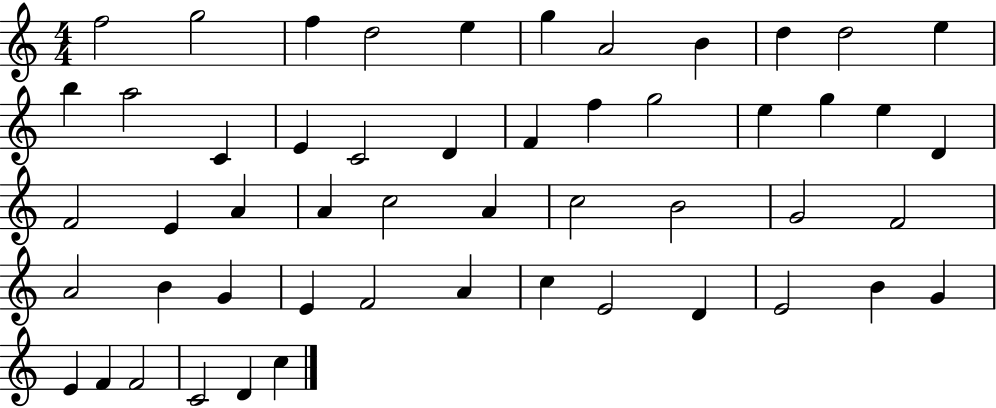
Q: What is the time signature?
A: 4/4